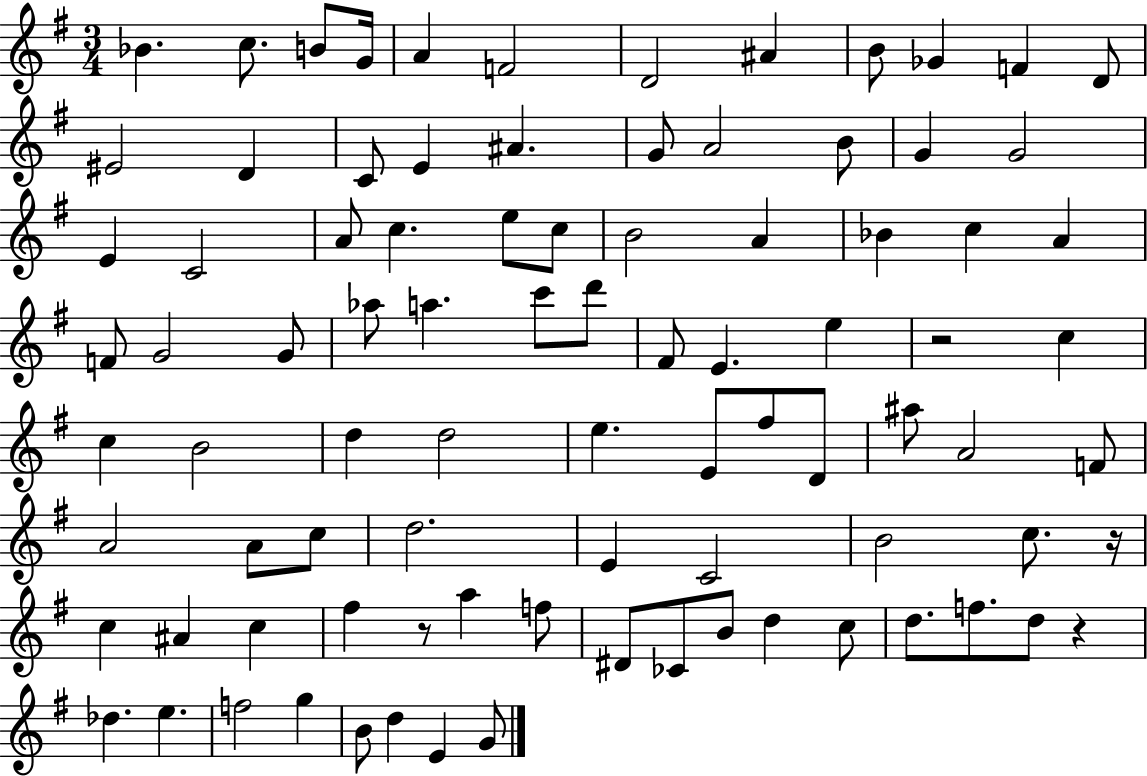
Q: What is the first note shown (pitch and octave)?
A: Bb4